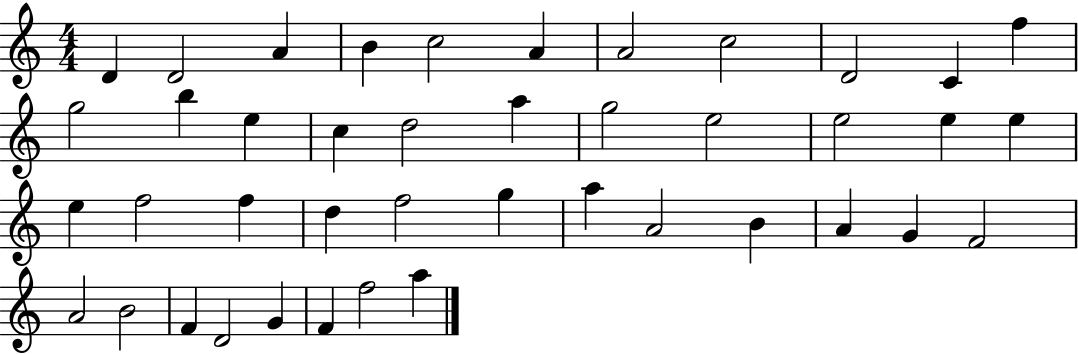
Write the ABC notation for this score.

X:1
T:
M:4/4
L:1/8
K:C
D2 D4 A2 | B2 c4 A2 | A4 c4 | D4 C2 f2 |
g4 b2 e2 | c2 d4 a2 | g4 e4 | e4 e2 e2 |
e2 f4 f2 | d2 f4 g2 | a2 A4 B2 | A2 G2 F4 |
A4 B4 | F2 D4 G2 | F2 f4 a2 |]